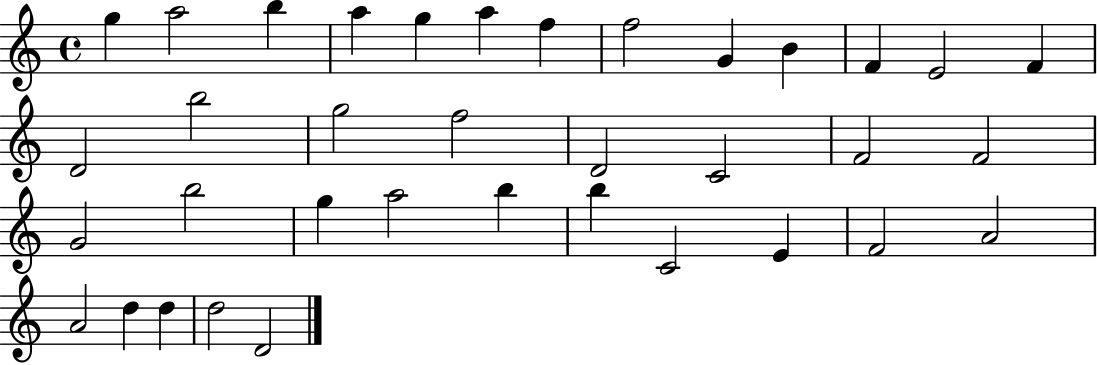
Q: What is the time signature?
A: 4/4